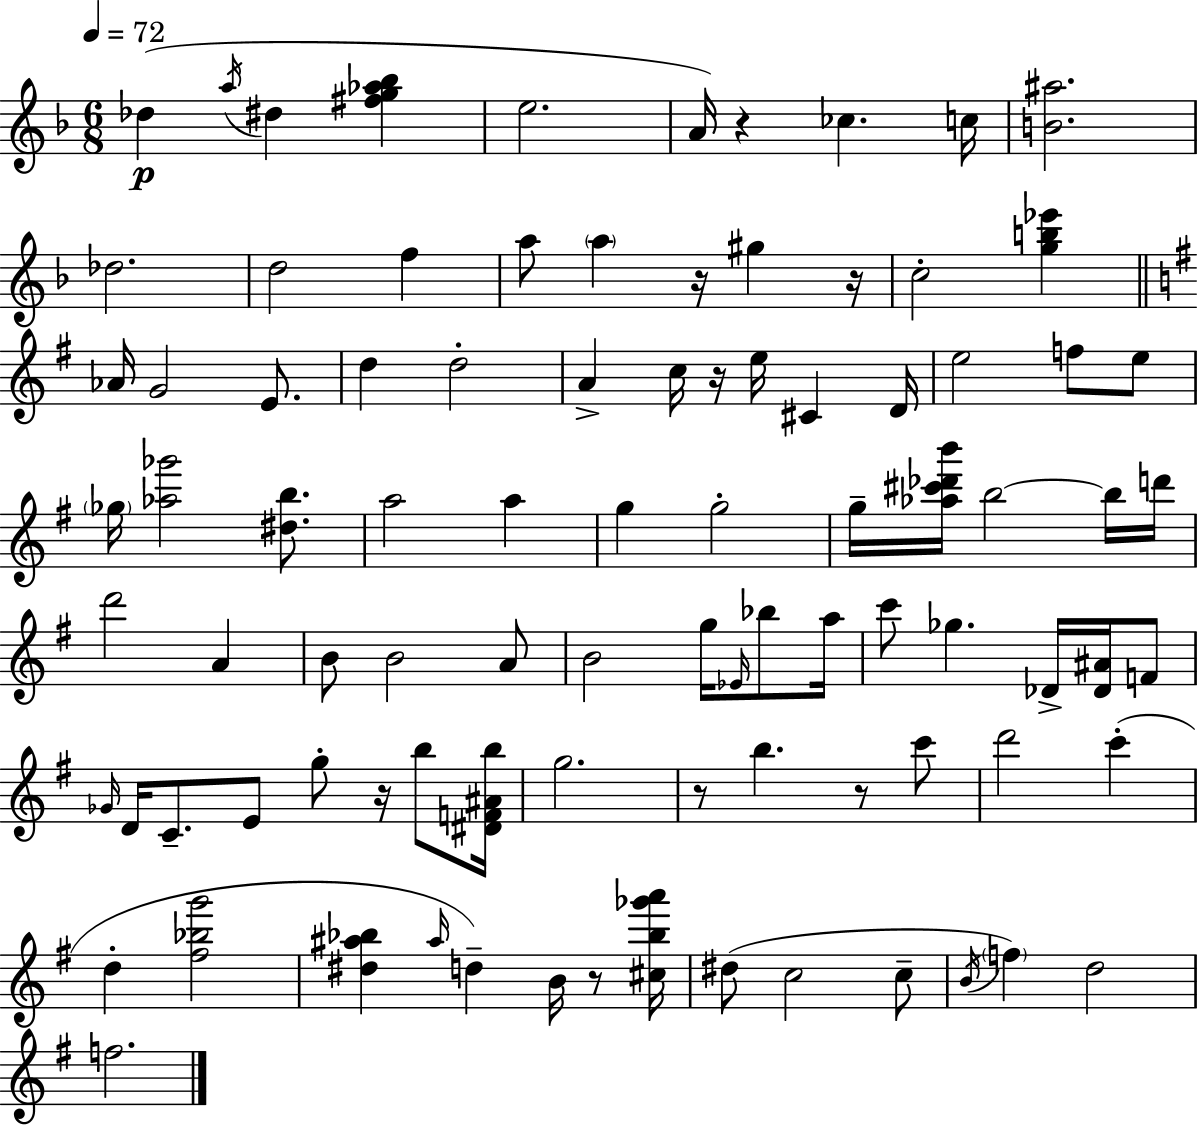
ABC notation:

X:1
T:
M:6/8
L:1/8
Q:1/4=72
K:Dm
(!p!_d2 {/a/2} ^d2 [^fg_ab]2 | e6 | A/2) z2 _c3 =c/2 | [=B^a]6 |
_d6 | d4 f2 | a a2 z/2 ^g2 z/2 | .c4 [g=b_e']2 ||
K:G
_A/2 G4 E3/2 | d2 .d4 | !accent!A2 c/2 z/2 e/2 ^C2 D/2 | e4 =f e |
_g/2 [_a_g']4 [^db]3/2 | a4 a2 | g2 .g4 | !tenuto!g/2 [_a^c'_d'b']/2 b4- b/2 =d'/2 |
d'4 A2 | B B4 A | B4 g/2 {_E/2} _b a/2 | c' _g3 !accent!_D/2 [_D^A]/2 =F |
{_G/2} D/2 !tenuto!C3/2 E .=g z/2 b [^D=F^Ab]/2 | g6 | z b3 z c' | d'4 (.c'2 |
.d2 [f_bg']4 | [^d^a_b]2 {^a/2} !tenuto!=d2) =B/2 z [^c_b_g'=a']/2 | (^d c4 !tenuto!c | {/B/2} =f2) d4 |
=f6 |]